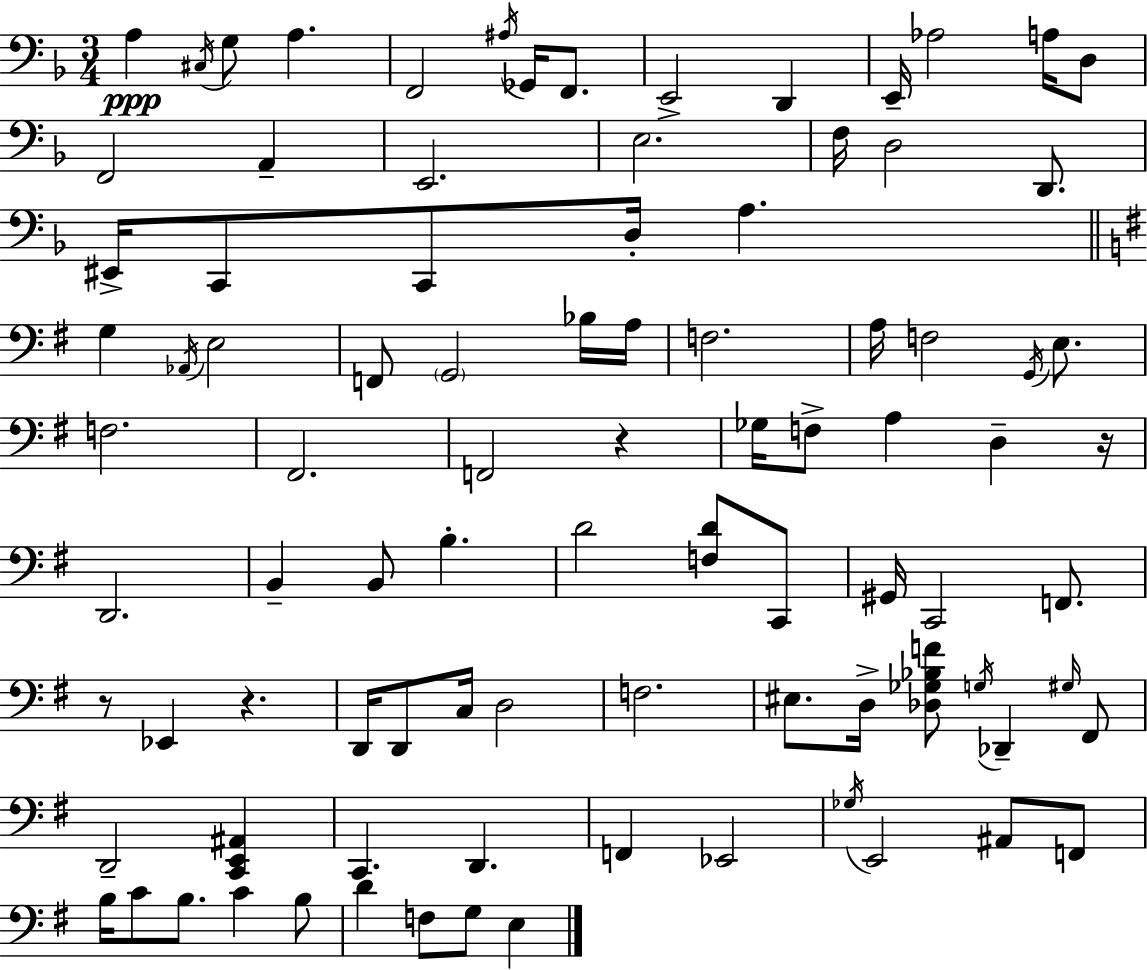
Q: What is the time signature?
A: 3/4